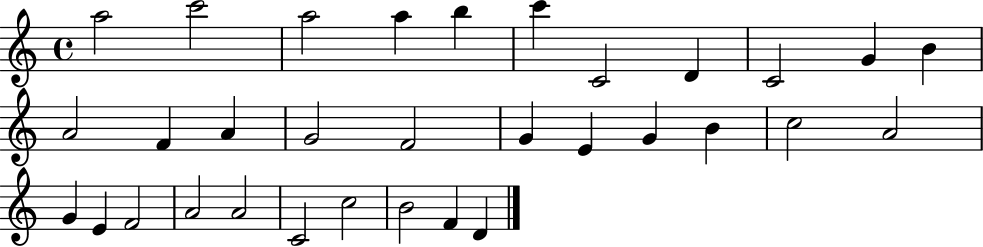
A5/h C6/h A5/h A5/q B5/q C6/q C4/h D4/q C4/h G4/q B4/q A4/h F4/q A4/q G4/h F4/h G4/q E4/q G4/q B4/q C5/h A4/h G4/q E4/q F4/h A4/h A4/h C4/h C5/h B4/h F4/q D4/q